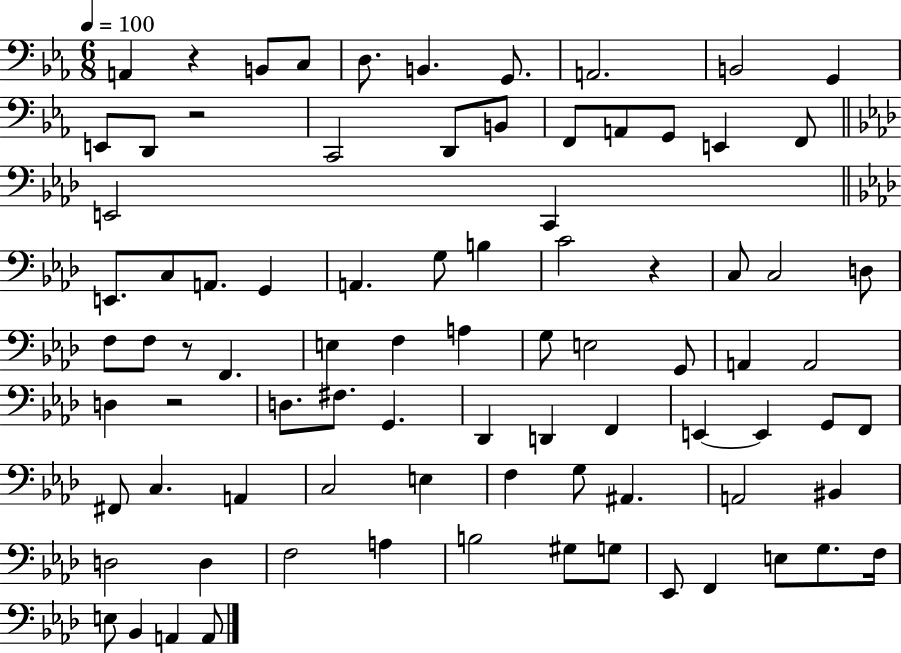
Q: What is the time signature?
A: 6/8